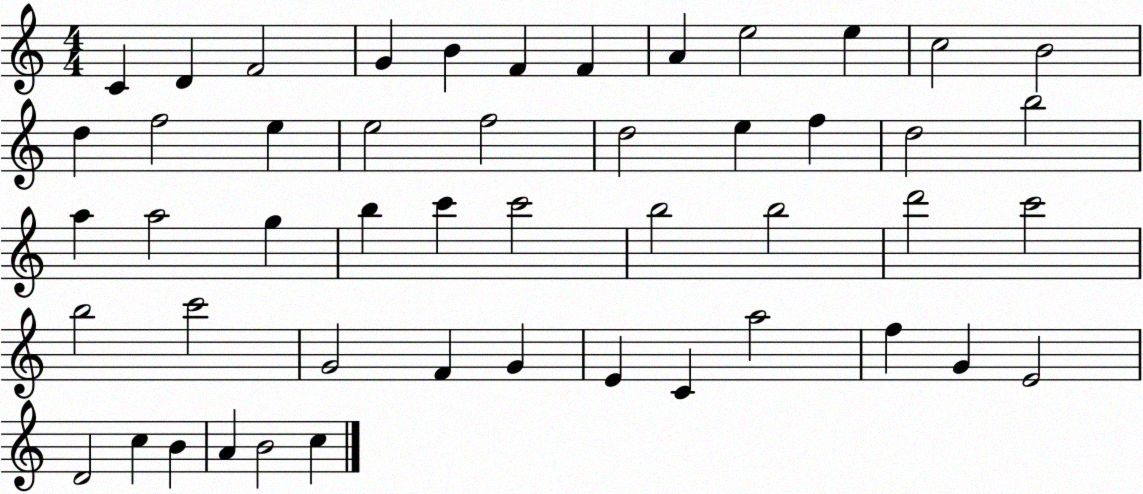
X:1
T:
M:4/4
L:1/8
K:C
C2 D2 F4 | G2 B2 F2 F2 | A2 e4 e2 | c4 B4 |
d2 f4 e2 | e4 f4 | d4 e2 f2 | d4 b4 |
a2 a4 g2 | b2 c'2 c'4 | b4 b4 | d'4 c'4 |
b4 c'4 | G4 F2 G2 | E2 C2 a4 | f2 G2 E4 |
D4 c2 B2 | A2 B4 c2 |]